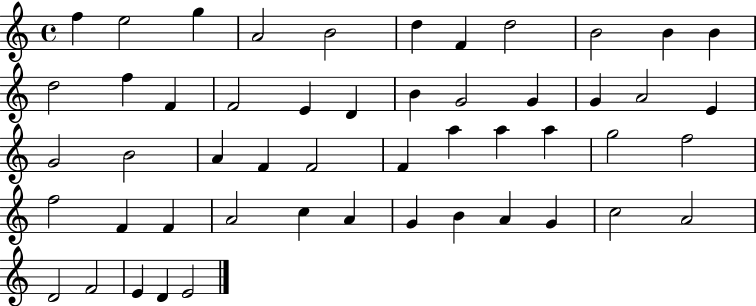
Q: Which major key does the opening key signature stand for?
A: C major